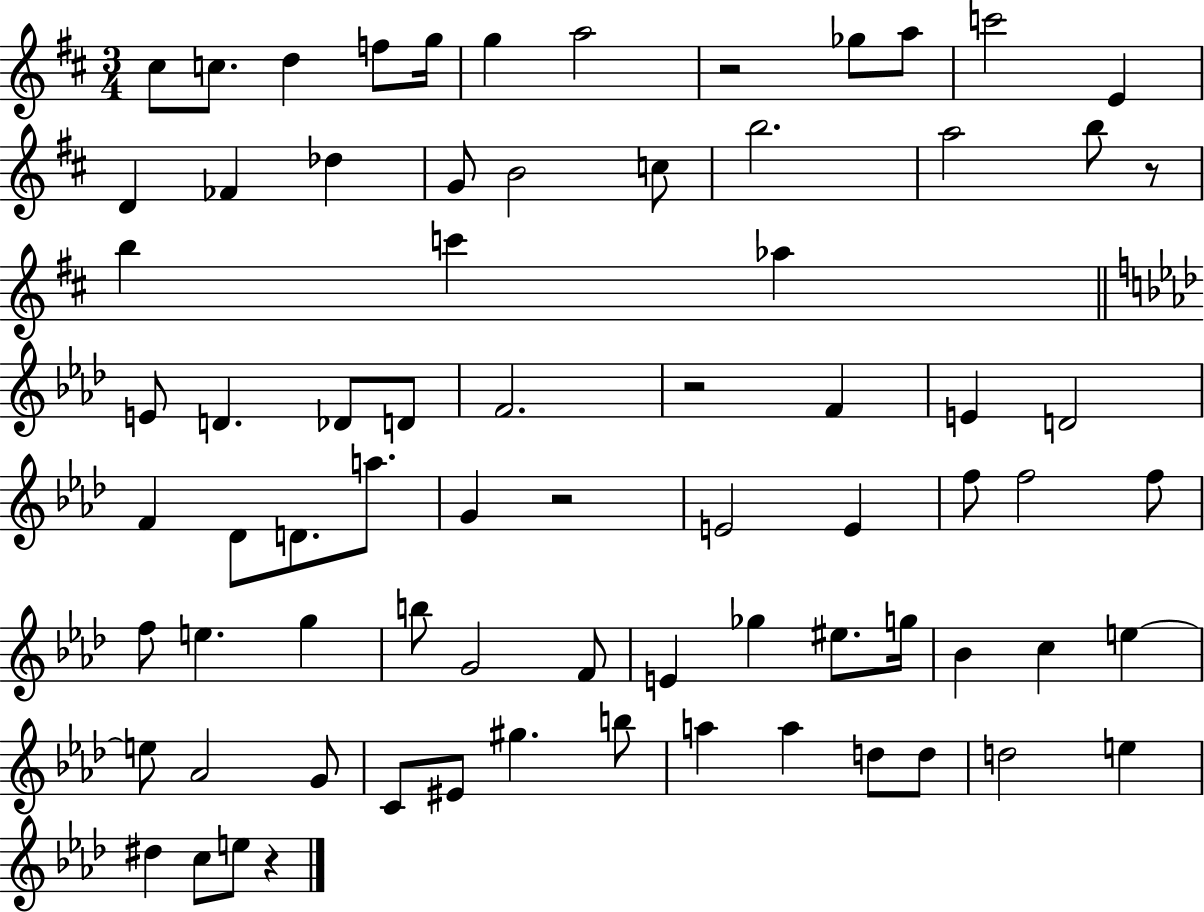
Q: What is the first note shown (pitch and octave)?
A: C#5